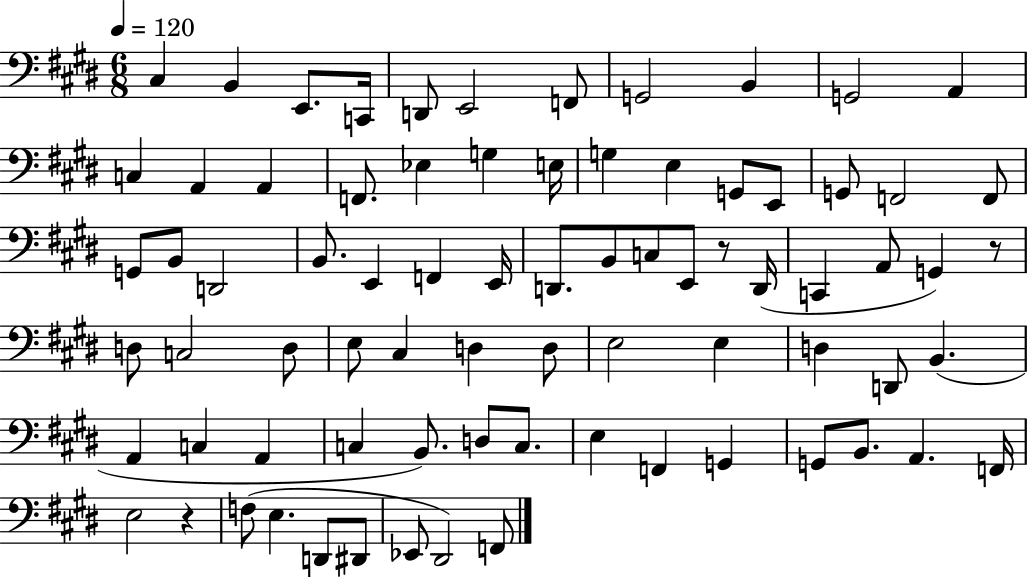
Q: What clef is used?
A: bass